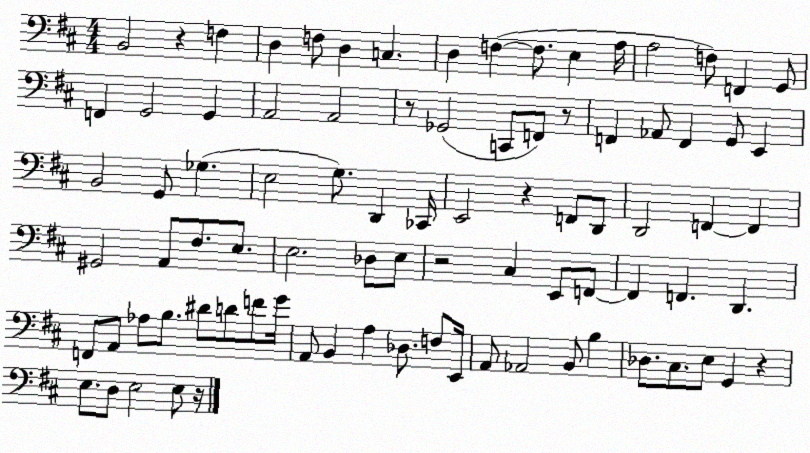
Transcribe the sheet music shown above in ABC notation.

X:1
T:
M:4/4
L:1/8
K:D clef=bass
B,,4 z2 =F,2 | D,2 =F, D,2 =C,3 | D,2 (=F,2- =F,3/2 E,2 A,/2 | A,4 =F,) =F,,2 G,, |
=F,,2 G,,4 G,,2 | A,,4 A,,4 | z (_G,,4 =C,, =F,,) z | =F,,2 _A,, =F,,2 G,, E,,2 |
B,,4 G,, (_G,3 | E,4 G,3/2) D,,2 _C,,/2 | E,,4 z2 =F,, D,, | D,,4 =F,,2- =F,,2 |
^G,,4 A,, F,3/2 E,3/2 | E,6 _D, E, | z4 C,2 E,, =F,,- | =F,,2 =F,,3 D,,3 |
=F,, A,, _A, B,3/2 ^D =D =F G/2 | A,, B,,2 A,2 _D,3/2 =F, E,,/2 | A,, _A,,4 B,, B,2 | _D,3/2 C,3/2 E, G,,2 z2 |
E,3/2 D, E,4 E, z/2 |]